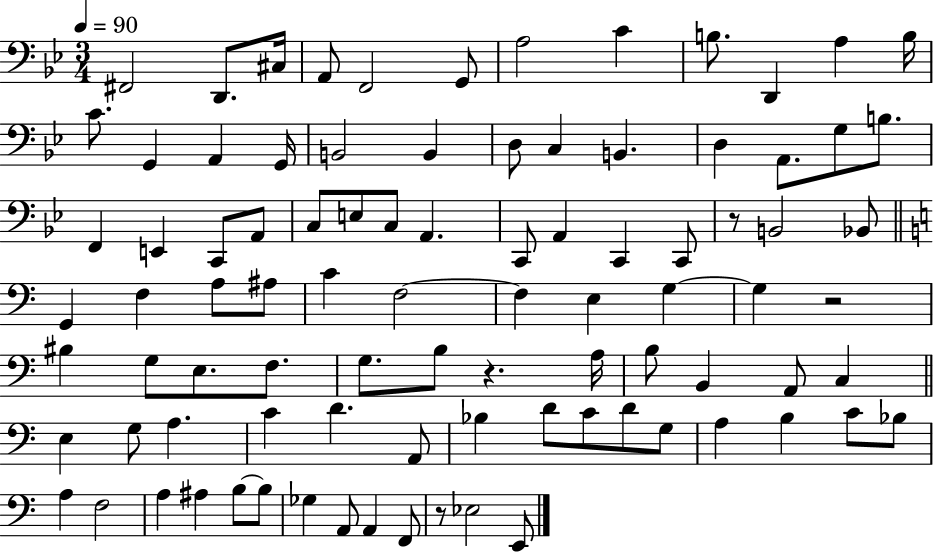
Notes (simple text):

F#2/h D2/e. C#3/s A2/e F2/h G2/e A3/h C4/q B3/e. D2/q A3/q B3/s C4/e. G2/q A2/q G2/s B2/h B2/q D3/e C3/q B2/q. D3/q A2/e. G3/e B3/e. F2/q E2/q C2/e A2/e C3/e E3/e C3/e A2/q. C2/e A2/q C2/q C2/e R/e B2/h Bb2/e G2/q F3/q A3/e A#3/e C4/q F3/h F3/q E3/q G3/q G3/q R/h B#3/q G3/e E3/e. F3/e. G3/e. B3/e R/q. A3/s B3/e B2/q A2/e C3/q E3/q G3/e A3/q. C4/q D4/q. A2/e Bb3/q D4/e C4/e D4/e G3/e A3/q B3/q C4/e Bb3/e A3/q F3/h A3/q A#3/q B3/e B3/e Gb3/q A2/e A2/q F2/e R/e Eb3/h E2/e